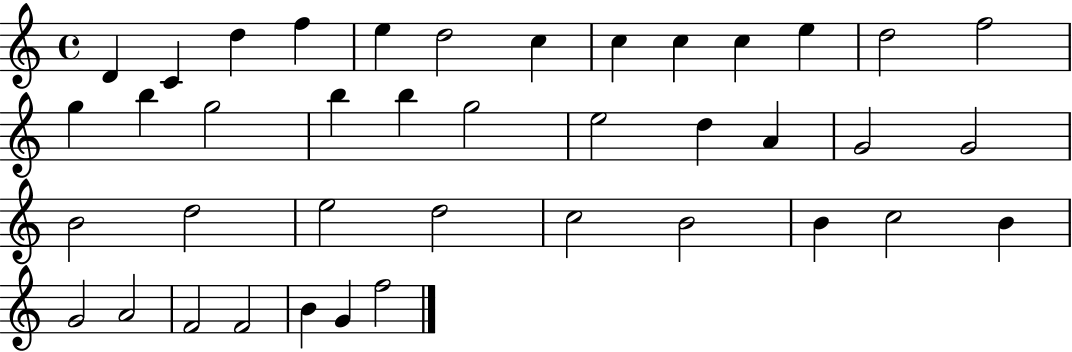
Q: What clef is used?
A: treble